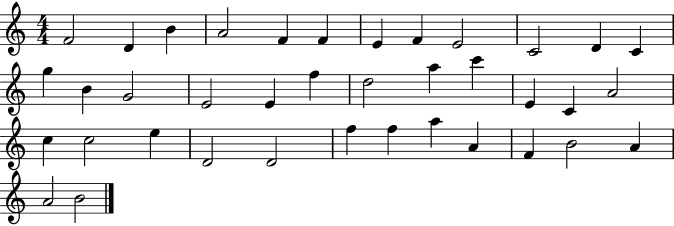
X:1
T:
M:4/4
L:1/8
K:C
F4 D2 B2 | A4 F2 F2 | E2 F2 E4 | C4 D2 C2 |
g2 B2 G4 | E4 E2 f2 | d4 a2 c'2 | E2 C2 A4 |
c2 c4 e2 | D4 D4 | f2 f2 a2 A2 | F2 B4 A2 |
A4 B4 |]